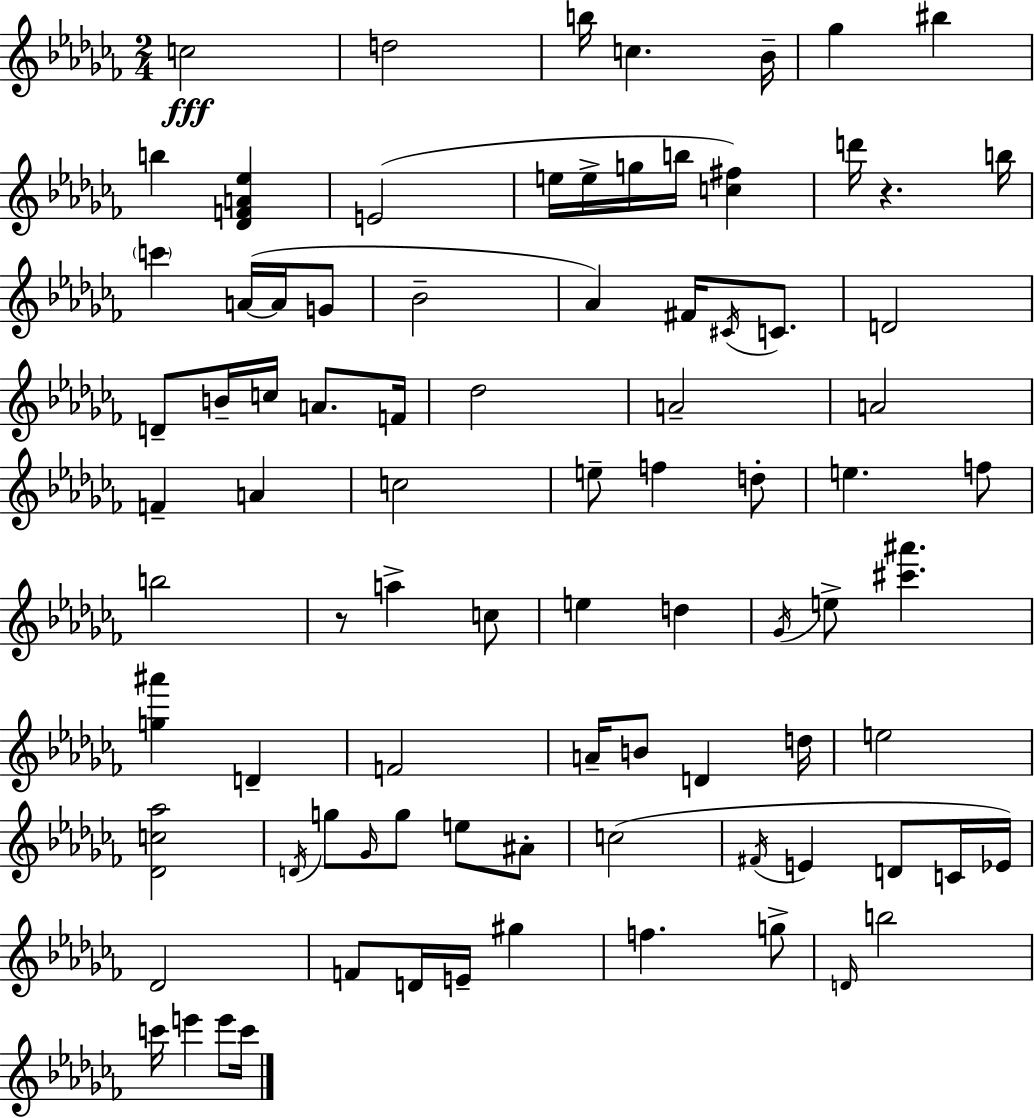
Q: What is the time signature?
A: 2/4